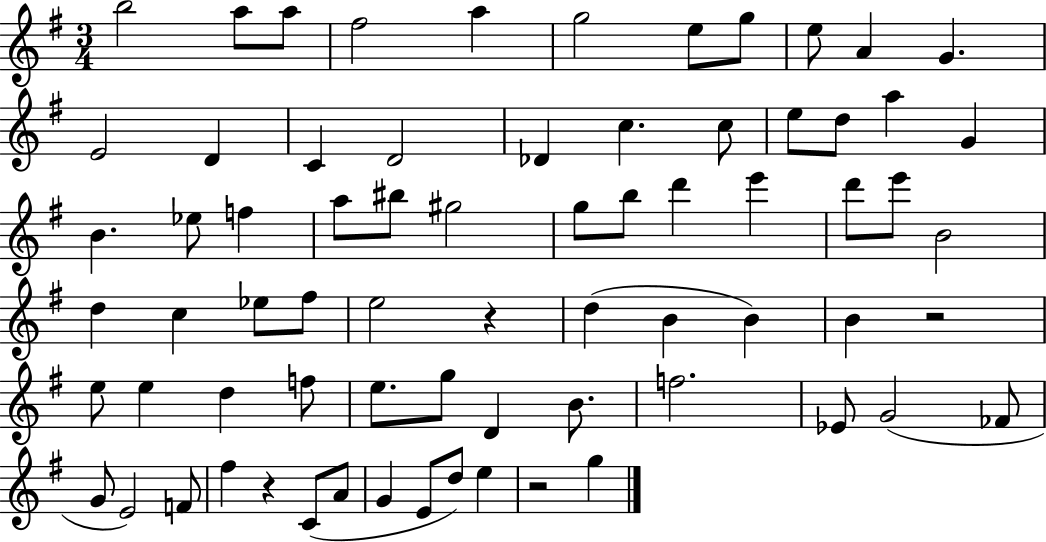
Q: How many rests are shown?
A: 4